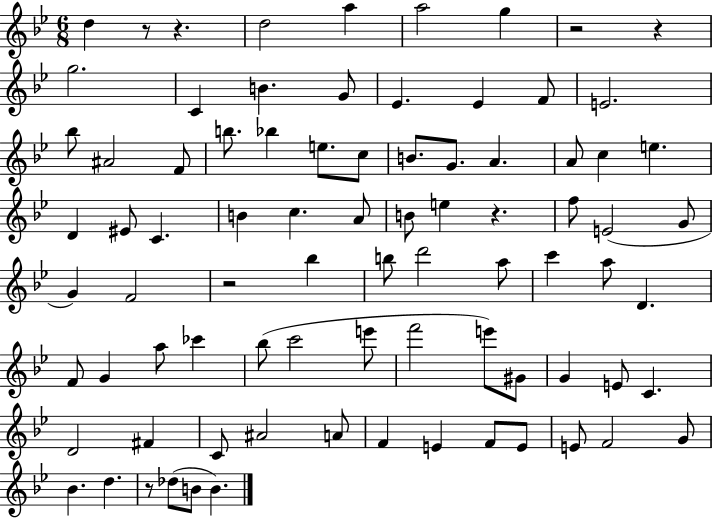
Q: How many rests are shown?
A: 7